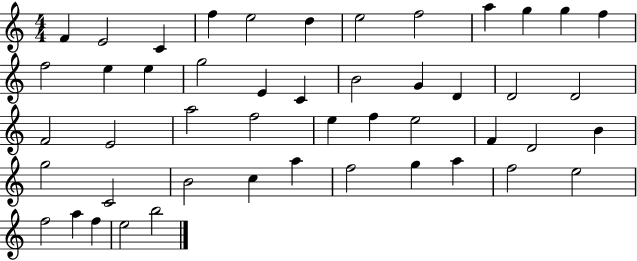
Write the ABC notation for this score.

X:1
T:
M:4/4
L:1/8
K:C
F2 E4 C2 | f2 e4 d2 | e4 f4 | a2 g2 g2 f2 |
f4 e2 e2 | g4 E2 C2 | B4 G2 D2 | D4 D4 |
F4 E4 | a4 f4 | e2 f2 e4 | F2 D4 B2 |
g4 C4 | B4 c2 a2 | f4 g2 a2 | f4 e4 |
f4 a2 f2 | e4 b4 |]